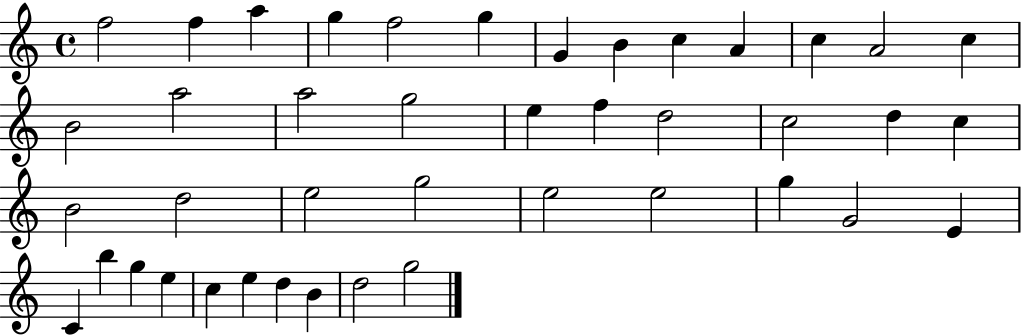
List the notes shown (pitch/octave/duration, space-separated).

F5/h F5/q A5/q G5/q F5/h G5/q G4/q B4/q C5/q A4/q C5/q A4/h C5/q B4/h A5/h A5/h G5/h E5/q F5/q D5/h C5/h D5/q C5/q B4/h D5/h E5/h G5/h E5/h E5/h G5/q G4/h E4/q C4/q B5/q G5/q E5/q C5/q E5/q D5/q B4/q D5/h G5/h